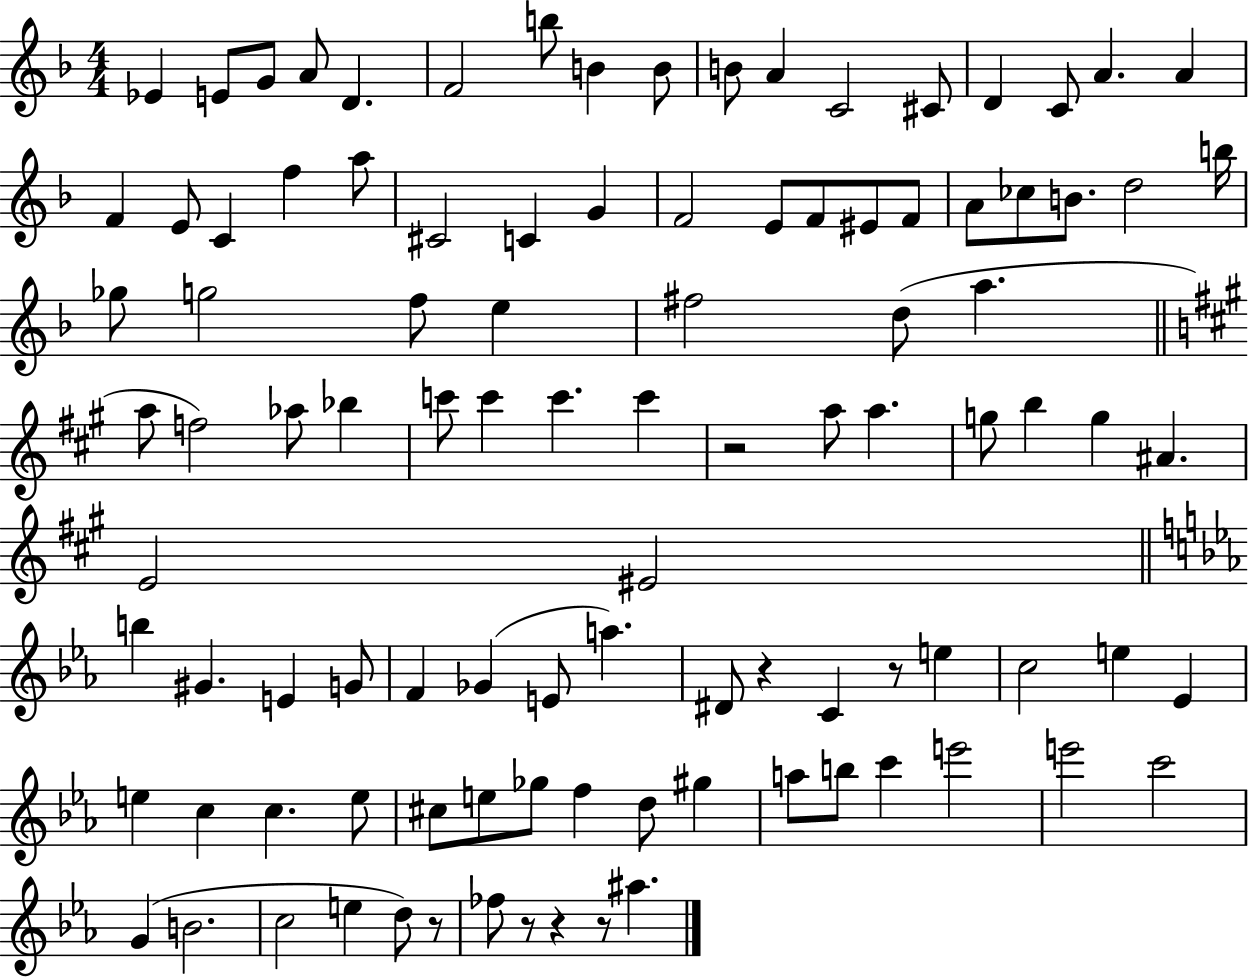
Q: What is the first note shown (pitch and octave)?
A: Eb4